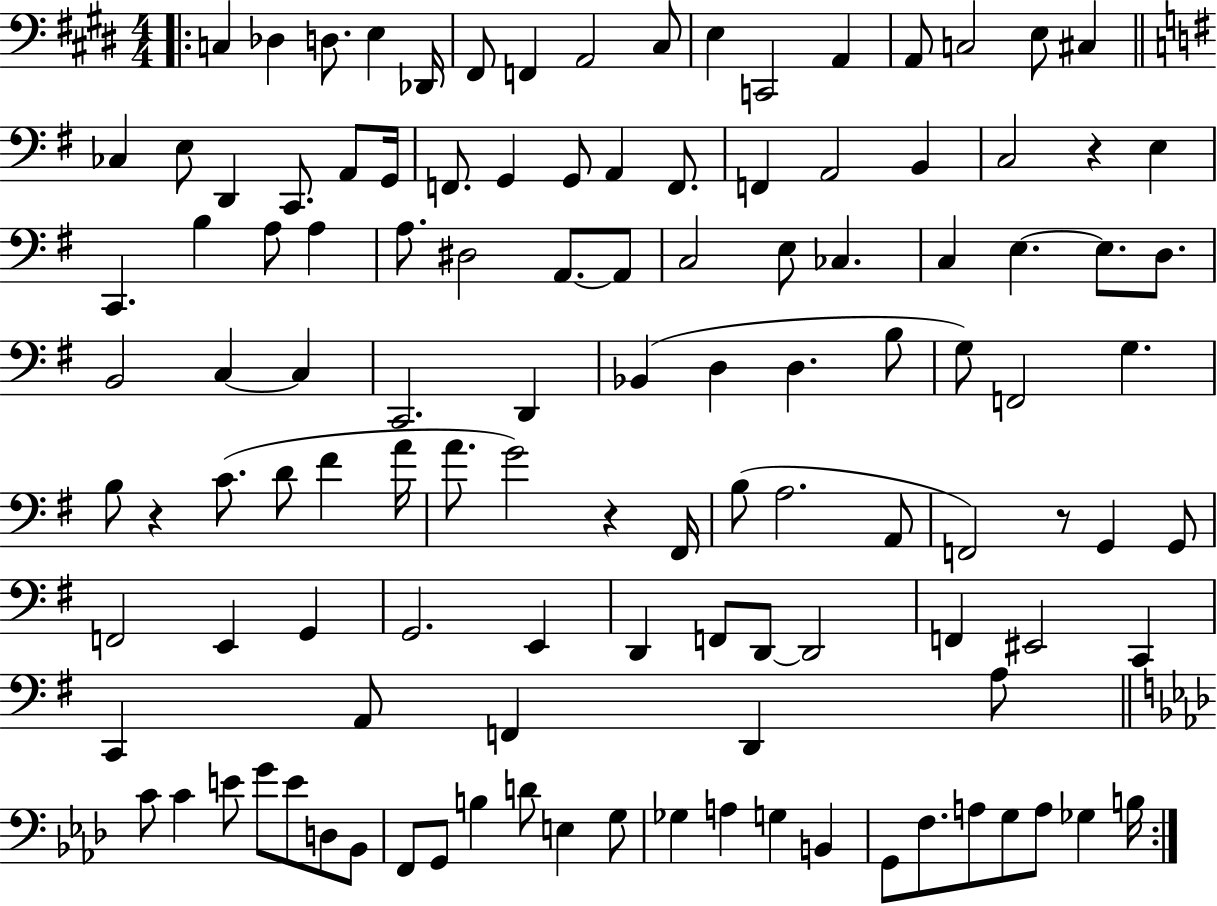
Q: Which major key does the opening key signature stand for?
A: E major